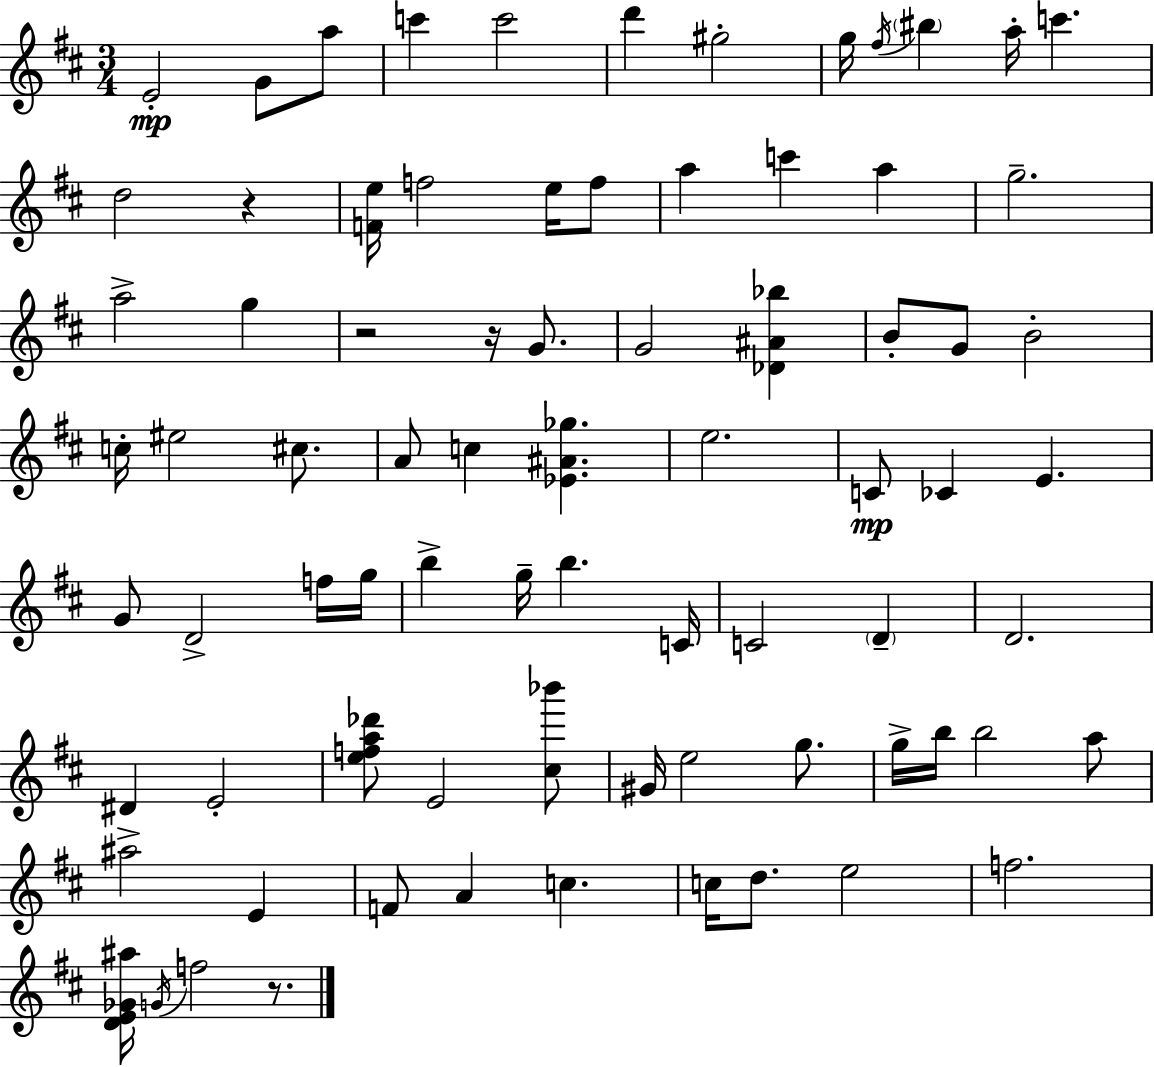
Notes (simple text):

E4/h G4/e A5/e C6/q C6/h D6/q G#5/h G5/s {F#5/s} B#5/q A5/s C6/q. D5/h R/q [F4,E5]/s F5/h E5/s F5/e A5/q C6/q A5/q G5/h. A5/h G5/q R/h R/s G4/e. G4/h [Db4,A#4,Bb5]/q B4/e G4/e B4/h C5/s E#5/h C#5/e. A4/e C5/q [Eb4,A#4,Gb5]/q. E5/h. C4/e Cb4/q E4/q. G4/e D4/h F5/s G5/s B5/q G5/s B5/q. C4/s C4/h D4/q D4/h. D#4/q E4/h [E5,F5,A5,Db6]/e E4/h [C#5,Bb6]/e G#4/s E5/h G5/e. G5/s B5/s B5/h A5/e A#5/h E4/q F4/e A4/q C5/q. C5/s D5/e. E5/h F5/h. [D4,E4,Gb4,A#5]/s {G4/s} F5/h R/e.